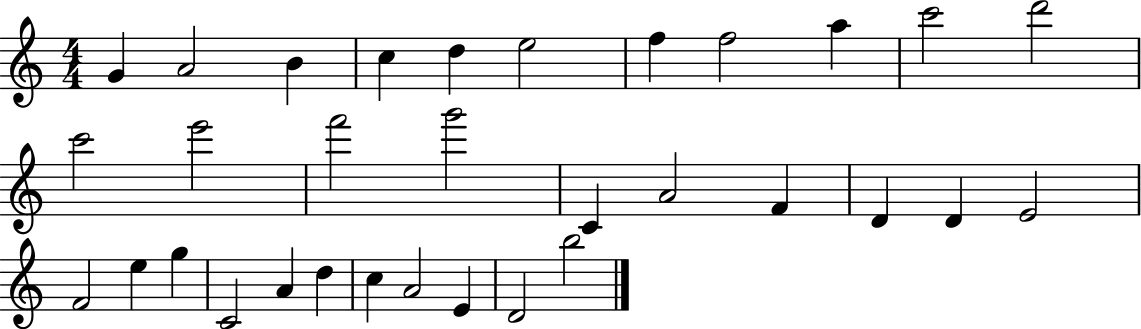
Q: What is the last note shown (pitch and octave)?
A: B5